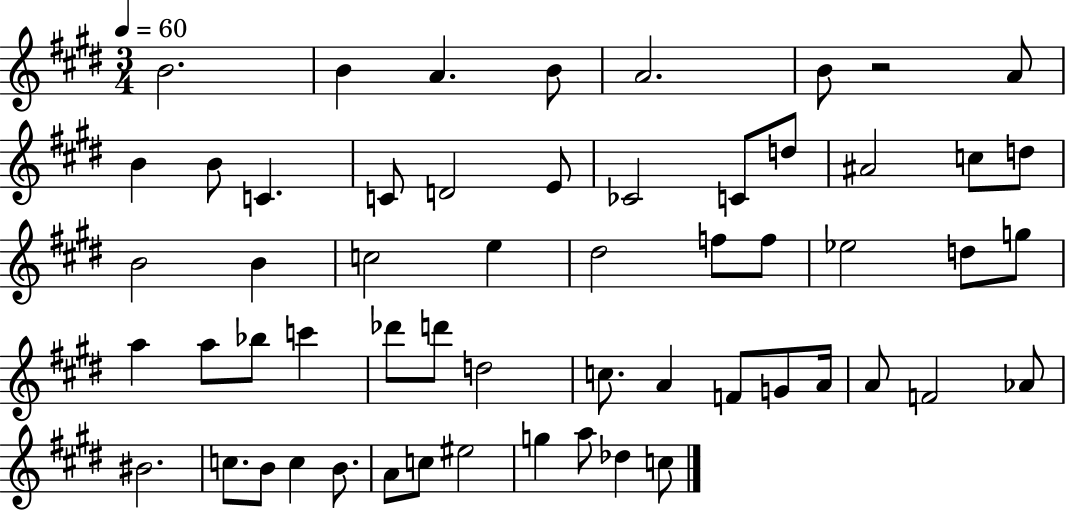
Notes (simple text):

B4/h. B4/q A4/q. B4/e A4/h. B4/e R/h A4/e B4/q B4/e C4/q. C4/e D4/h E4/e Cb4/h C4/e D5/e A#4/h C5/e D5/e B4/h B4/q C5/h E5/q D#5/h F5/e F5/e Eb5/h D5/e G5/e A5/q A5/e Bb5/e C6/q Db6/e D6/e D5/h C5/e. A4/q F4/e G4/e A4/s A4/e F4/h Ab4/e B#4/h. C5/e. B4/e C5/q B4/e. A4/e C5/e E#5/h G5/q A5/e Db5/q C5/e